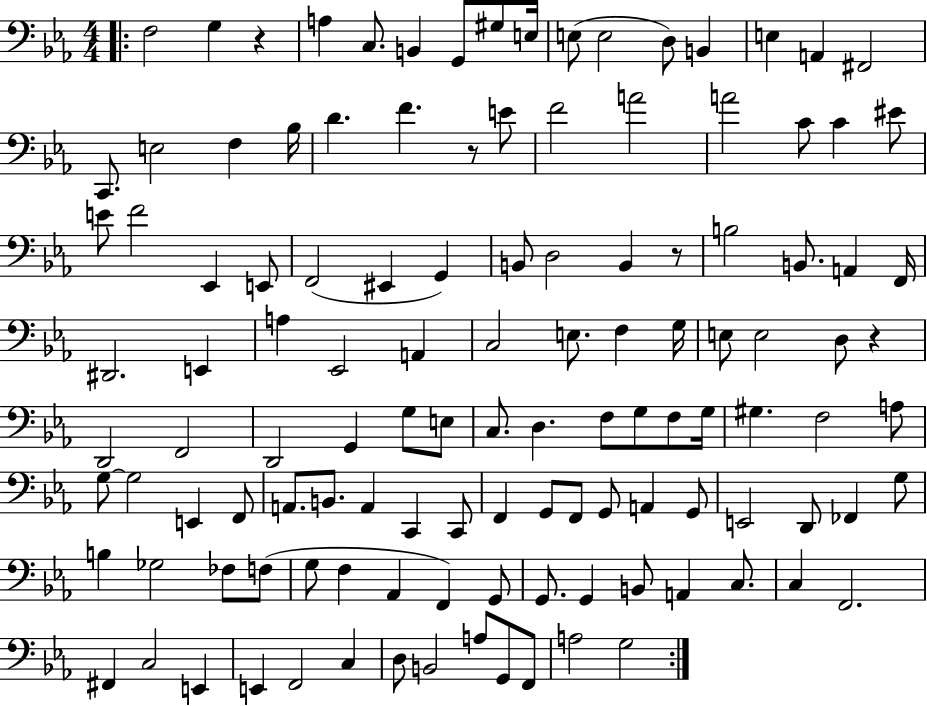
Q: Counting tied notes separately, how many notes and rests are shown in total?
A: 121